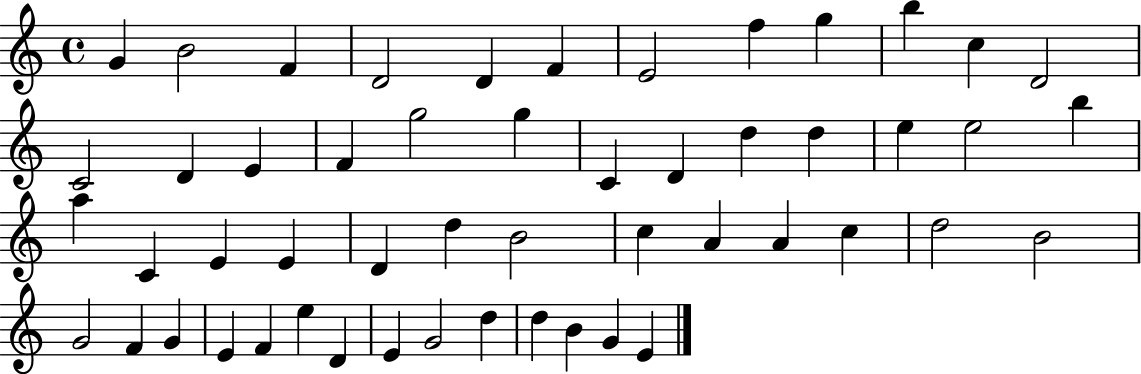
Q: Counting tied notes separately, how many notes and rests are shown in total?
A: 52